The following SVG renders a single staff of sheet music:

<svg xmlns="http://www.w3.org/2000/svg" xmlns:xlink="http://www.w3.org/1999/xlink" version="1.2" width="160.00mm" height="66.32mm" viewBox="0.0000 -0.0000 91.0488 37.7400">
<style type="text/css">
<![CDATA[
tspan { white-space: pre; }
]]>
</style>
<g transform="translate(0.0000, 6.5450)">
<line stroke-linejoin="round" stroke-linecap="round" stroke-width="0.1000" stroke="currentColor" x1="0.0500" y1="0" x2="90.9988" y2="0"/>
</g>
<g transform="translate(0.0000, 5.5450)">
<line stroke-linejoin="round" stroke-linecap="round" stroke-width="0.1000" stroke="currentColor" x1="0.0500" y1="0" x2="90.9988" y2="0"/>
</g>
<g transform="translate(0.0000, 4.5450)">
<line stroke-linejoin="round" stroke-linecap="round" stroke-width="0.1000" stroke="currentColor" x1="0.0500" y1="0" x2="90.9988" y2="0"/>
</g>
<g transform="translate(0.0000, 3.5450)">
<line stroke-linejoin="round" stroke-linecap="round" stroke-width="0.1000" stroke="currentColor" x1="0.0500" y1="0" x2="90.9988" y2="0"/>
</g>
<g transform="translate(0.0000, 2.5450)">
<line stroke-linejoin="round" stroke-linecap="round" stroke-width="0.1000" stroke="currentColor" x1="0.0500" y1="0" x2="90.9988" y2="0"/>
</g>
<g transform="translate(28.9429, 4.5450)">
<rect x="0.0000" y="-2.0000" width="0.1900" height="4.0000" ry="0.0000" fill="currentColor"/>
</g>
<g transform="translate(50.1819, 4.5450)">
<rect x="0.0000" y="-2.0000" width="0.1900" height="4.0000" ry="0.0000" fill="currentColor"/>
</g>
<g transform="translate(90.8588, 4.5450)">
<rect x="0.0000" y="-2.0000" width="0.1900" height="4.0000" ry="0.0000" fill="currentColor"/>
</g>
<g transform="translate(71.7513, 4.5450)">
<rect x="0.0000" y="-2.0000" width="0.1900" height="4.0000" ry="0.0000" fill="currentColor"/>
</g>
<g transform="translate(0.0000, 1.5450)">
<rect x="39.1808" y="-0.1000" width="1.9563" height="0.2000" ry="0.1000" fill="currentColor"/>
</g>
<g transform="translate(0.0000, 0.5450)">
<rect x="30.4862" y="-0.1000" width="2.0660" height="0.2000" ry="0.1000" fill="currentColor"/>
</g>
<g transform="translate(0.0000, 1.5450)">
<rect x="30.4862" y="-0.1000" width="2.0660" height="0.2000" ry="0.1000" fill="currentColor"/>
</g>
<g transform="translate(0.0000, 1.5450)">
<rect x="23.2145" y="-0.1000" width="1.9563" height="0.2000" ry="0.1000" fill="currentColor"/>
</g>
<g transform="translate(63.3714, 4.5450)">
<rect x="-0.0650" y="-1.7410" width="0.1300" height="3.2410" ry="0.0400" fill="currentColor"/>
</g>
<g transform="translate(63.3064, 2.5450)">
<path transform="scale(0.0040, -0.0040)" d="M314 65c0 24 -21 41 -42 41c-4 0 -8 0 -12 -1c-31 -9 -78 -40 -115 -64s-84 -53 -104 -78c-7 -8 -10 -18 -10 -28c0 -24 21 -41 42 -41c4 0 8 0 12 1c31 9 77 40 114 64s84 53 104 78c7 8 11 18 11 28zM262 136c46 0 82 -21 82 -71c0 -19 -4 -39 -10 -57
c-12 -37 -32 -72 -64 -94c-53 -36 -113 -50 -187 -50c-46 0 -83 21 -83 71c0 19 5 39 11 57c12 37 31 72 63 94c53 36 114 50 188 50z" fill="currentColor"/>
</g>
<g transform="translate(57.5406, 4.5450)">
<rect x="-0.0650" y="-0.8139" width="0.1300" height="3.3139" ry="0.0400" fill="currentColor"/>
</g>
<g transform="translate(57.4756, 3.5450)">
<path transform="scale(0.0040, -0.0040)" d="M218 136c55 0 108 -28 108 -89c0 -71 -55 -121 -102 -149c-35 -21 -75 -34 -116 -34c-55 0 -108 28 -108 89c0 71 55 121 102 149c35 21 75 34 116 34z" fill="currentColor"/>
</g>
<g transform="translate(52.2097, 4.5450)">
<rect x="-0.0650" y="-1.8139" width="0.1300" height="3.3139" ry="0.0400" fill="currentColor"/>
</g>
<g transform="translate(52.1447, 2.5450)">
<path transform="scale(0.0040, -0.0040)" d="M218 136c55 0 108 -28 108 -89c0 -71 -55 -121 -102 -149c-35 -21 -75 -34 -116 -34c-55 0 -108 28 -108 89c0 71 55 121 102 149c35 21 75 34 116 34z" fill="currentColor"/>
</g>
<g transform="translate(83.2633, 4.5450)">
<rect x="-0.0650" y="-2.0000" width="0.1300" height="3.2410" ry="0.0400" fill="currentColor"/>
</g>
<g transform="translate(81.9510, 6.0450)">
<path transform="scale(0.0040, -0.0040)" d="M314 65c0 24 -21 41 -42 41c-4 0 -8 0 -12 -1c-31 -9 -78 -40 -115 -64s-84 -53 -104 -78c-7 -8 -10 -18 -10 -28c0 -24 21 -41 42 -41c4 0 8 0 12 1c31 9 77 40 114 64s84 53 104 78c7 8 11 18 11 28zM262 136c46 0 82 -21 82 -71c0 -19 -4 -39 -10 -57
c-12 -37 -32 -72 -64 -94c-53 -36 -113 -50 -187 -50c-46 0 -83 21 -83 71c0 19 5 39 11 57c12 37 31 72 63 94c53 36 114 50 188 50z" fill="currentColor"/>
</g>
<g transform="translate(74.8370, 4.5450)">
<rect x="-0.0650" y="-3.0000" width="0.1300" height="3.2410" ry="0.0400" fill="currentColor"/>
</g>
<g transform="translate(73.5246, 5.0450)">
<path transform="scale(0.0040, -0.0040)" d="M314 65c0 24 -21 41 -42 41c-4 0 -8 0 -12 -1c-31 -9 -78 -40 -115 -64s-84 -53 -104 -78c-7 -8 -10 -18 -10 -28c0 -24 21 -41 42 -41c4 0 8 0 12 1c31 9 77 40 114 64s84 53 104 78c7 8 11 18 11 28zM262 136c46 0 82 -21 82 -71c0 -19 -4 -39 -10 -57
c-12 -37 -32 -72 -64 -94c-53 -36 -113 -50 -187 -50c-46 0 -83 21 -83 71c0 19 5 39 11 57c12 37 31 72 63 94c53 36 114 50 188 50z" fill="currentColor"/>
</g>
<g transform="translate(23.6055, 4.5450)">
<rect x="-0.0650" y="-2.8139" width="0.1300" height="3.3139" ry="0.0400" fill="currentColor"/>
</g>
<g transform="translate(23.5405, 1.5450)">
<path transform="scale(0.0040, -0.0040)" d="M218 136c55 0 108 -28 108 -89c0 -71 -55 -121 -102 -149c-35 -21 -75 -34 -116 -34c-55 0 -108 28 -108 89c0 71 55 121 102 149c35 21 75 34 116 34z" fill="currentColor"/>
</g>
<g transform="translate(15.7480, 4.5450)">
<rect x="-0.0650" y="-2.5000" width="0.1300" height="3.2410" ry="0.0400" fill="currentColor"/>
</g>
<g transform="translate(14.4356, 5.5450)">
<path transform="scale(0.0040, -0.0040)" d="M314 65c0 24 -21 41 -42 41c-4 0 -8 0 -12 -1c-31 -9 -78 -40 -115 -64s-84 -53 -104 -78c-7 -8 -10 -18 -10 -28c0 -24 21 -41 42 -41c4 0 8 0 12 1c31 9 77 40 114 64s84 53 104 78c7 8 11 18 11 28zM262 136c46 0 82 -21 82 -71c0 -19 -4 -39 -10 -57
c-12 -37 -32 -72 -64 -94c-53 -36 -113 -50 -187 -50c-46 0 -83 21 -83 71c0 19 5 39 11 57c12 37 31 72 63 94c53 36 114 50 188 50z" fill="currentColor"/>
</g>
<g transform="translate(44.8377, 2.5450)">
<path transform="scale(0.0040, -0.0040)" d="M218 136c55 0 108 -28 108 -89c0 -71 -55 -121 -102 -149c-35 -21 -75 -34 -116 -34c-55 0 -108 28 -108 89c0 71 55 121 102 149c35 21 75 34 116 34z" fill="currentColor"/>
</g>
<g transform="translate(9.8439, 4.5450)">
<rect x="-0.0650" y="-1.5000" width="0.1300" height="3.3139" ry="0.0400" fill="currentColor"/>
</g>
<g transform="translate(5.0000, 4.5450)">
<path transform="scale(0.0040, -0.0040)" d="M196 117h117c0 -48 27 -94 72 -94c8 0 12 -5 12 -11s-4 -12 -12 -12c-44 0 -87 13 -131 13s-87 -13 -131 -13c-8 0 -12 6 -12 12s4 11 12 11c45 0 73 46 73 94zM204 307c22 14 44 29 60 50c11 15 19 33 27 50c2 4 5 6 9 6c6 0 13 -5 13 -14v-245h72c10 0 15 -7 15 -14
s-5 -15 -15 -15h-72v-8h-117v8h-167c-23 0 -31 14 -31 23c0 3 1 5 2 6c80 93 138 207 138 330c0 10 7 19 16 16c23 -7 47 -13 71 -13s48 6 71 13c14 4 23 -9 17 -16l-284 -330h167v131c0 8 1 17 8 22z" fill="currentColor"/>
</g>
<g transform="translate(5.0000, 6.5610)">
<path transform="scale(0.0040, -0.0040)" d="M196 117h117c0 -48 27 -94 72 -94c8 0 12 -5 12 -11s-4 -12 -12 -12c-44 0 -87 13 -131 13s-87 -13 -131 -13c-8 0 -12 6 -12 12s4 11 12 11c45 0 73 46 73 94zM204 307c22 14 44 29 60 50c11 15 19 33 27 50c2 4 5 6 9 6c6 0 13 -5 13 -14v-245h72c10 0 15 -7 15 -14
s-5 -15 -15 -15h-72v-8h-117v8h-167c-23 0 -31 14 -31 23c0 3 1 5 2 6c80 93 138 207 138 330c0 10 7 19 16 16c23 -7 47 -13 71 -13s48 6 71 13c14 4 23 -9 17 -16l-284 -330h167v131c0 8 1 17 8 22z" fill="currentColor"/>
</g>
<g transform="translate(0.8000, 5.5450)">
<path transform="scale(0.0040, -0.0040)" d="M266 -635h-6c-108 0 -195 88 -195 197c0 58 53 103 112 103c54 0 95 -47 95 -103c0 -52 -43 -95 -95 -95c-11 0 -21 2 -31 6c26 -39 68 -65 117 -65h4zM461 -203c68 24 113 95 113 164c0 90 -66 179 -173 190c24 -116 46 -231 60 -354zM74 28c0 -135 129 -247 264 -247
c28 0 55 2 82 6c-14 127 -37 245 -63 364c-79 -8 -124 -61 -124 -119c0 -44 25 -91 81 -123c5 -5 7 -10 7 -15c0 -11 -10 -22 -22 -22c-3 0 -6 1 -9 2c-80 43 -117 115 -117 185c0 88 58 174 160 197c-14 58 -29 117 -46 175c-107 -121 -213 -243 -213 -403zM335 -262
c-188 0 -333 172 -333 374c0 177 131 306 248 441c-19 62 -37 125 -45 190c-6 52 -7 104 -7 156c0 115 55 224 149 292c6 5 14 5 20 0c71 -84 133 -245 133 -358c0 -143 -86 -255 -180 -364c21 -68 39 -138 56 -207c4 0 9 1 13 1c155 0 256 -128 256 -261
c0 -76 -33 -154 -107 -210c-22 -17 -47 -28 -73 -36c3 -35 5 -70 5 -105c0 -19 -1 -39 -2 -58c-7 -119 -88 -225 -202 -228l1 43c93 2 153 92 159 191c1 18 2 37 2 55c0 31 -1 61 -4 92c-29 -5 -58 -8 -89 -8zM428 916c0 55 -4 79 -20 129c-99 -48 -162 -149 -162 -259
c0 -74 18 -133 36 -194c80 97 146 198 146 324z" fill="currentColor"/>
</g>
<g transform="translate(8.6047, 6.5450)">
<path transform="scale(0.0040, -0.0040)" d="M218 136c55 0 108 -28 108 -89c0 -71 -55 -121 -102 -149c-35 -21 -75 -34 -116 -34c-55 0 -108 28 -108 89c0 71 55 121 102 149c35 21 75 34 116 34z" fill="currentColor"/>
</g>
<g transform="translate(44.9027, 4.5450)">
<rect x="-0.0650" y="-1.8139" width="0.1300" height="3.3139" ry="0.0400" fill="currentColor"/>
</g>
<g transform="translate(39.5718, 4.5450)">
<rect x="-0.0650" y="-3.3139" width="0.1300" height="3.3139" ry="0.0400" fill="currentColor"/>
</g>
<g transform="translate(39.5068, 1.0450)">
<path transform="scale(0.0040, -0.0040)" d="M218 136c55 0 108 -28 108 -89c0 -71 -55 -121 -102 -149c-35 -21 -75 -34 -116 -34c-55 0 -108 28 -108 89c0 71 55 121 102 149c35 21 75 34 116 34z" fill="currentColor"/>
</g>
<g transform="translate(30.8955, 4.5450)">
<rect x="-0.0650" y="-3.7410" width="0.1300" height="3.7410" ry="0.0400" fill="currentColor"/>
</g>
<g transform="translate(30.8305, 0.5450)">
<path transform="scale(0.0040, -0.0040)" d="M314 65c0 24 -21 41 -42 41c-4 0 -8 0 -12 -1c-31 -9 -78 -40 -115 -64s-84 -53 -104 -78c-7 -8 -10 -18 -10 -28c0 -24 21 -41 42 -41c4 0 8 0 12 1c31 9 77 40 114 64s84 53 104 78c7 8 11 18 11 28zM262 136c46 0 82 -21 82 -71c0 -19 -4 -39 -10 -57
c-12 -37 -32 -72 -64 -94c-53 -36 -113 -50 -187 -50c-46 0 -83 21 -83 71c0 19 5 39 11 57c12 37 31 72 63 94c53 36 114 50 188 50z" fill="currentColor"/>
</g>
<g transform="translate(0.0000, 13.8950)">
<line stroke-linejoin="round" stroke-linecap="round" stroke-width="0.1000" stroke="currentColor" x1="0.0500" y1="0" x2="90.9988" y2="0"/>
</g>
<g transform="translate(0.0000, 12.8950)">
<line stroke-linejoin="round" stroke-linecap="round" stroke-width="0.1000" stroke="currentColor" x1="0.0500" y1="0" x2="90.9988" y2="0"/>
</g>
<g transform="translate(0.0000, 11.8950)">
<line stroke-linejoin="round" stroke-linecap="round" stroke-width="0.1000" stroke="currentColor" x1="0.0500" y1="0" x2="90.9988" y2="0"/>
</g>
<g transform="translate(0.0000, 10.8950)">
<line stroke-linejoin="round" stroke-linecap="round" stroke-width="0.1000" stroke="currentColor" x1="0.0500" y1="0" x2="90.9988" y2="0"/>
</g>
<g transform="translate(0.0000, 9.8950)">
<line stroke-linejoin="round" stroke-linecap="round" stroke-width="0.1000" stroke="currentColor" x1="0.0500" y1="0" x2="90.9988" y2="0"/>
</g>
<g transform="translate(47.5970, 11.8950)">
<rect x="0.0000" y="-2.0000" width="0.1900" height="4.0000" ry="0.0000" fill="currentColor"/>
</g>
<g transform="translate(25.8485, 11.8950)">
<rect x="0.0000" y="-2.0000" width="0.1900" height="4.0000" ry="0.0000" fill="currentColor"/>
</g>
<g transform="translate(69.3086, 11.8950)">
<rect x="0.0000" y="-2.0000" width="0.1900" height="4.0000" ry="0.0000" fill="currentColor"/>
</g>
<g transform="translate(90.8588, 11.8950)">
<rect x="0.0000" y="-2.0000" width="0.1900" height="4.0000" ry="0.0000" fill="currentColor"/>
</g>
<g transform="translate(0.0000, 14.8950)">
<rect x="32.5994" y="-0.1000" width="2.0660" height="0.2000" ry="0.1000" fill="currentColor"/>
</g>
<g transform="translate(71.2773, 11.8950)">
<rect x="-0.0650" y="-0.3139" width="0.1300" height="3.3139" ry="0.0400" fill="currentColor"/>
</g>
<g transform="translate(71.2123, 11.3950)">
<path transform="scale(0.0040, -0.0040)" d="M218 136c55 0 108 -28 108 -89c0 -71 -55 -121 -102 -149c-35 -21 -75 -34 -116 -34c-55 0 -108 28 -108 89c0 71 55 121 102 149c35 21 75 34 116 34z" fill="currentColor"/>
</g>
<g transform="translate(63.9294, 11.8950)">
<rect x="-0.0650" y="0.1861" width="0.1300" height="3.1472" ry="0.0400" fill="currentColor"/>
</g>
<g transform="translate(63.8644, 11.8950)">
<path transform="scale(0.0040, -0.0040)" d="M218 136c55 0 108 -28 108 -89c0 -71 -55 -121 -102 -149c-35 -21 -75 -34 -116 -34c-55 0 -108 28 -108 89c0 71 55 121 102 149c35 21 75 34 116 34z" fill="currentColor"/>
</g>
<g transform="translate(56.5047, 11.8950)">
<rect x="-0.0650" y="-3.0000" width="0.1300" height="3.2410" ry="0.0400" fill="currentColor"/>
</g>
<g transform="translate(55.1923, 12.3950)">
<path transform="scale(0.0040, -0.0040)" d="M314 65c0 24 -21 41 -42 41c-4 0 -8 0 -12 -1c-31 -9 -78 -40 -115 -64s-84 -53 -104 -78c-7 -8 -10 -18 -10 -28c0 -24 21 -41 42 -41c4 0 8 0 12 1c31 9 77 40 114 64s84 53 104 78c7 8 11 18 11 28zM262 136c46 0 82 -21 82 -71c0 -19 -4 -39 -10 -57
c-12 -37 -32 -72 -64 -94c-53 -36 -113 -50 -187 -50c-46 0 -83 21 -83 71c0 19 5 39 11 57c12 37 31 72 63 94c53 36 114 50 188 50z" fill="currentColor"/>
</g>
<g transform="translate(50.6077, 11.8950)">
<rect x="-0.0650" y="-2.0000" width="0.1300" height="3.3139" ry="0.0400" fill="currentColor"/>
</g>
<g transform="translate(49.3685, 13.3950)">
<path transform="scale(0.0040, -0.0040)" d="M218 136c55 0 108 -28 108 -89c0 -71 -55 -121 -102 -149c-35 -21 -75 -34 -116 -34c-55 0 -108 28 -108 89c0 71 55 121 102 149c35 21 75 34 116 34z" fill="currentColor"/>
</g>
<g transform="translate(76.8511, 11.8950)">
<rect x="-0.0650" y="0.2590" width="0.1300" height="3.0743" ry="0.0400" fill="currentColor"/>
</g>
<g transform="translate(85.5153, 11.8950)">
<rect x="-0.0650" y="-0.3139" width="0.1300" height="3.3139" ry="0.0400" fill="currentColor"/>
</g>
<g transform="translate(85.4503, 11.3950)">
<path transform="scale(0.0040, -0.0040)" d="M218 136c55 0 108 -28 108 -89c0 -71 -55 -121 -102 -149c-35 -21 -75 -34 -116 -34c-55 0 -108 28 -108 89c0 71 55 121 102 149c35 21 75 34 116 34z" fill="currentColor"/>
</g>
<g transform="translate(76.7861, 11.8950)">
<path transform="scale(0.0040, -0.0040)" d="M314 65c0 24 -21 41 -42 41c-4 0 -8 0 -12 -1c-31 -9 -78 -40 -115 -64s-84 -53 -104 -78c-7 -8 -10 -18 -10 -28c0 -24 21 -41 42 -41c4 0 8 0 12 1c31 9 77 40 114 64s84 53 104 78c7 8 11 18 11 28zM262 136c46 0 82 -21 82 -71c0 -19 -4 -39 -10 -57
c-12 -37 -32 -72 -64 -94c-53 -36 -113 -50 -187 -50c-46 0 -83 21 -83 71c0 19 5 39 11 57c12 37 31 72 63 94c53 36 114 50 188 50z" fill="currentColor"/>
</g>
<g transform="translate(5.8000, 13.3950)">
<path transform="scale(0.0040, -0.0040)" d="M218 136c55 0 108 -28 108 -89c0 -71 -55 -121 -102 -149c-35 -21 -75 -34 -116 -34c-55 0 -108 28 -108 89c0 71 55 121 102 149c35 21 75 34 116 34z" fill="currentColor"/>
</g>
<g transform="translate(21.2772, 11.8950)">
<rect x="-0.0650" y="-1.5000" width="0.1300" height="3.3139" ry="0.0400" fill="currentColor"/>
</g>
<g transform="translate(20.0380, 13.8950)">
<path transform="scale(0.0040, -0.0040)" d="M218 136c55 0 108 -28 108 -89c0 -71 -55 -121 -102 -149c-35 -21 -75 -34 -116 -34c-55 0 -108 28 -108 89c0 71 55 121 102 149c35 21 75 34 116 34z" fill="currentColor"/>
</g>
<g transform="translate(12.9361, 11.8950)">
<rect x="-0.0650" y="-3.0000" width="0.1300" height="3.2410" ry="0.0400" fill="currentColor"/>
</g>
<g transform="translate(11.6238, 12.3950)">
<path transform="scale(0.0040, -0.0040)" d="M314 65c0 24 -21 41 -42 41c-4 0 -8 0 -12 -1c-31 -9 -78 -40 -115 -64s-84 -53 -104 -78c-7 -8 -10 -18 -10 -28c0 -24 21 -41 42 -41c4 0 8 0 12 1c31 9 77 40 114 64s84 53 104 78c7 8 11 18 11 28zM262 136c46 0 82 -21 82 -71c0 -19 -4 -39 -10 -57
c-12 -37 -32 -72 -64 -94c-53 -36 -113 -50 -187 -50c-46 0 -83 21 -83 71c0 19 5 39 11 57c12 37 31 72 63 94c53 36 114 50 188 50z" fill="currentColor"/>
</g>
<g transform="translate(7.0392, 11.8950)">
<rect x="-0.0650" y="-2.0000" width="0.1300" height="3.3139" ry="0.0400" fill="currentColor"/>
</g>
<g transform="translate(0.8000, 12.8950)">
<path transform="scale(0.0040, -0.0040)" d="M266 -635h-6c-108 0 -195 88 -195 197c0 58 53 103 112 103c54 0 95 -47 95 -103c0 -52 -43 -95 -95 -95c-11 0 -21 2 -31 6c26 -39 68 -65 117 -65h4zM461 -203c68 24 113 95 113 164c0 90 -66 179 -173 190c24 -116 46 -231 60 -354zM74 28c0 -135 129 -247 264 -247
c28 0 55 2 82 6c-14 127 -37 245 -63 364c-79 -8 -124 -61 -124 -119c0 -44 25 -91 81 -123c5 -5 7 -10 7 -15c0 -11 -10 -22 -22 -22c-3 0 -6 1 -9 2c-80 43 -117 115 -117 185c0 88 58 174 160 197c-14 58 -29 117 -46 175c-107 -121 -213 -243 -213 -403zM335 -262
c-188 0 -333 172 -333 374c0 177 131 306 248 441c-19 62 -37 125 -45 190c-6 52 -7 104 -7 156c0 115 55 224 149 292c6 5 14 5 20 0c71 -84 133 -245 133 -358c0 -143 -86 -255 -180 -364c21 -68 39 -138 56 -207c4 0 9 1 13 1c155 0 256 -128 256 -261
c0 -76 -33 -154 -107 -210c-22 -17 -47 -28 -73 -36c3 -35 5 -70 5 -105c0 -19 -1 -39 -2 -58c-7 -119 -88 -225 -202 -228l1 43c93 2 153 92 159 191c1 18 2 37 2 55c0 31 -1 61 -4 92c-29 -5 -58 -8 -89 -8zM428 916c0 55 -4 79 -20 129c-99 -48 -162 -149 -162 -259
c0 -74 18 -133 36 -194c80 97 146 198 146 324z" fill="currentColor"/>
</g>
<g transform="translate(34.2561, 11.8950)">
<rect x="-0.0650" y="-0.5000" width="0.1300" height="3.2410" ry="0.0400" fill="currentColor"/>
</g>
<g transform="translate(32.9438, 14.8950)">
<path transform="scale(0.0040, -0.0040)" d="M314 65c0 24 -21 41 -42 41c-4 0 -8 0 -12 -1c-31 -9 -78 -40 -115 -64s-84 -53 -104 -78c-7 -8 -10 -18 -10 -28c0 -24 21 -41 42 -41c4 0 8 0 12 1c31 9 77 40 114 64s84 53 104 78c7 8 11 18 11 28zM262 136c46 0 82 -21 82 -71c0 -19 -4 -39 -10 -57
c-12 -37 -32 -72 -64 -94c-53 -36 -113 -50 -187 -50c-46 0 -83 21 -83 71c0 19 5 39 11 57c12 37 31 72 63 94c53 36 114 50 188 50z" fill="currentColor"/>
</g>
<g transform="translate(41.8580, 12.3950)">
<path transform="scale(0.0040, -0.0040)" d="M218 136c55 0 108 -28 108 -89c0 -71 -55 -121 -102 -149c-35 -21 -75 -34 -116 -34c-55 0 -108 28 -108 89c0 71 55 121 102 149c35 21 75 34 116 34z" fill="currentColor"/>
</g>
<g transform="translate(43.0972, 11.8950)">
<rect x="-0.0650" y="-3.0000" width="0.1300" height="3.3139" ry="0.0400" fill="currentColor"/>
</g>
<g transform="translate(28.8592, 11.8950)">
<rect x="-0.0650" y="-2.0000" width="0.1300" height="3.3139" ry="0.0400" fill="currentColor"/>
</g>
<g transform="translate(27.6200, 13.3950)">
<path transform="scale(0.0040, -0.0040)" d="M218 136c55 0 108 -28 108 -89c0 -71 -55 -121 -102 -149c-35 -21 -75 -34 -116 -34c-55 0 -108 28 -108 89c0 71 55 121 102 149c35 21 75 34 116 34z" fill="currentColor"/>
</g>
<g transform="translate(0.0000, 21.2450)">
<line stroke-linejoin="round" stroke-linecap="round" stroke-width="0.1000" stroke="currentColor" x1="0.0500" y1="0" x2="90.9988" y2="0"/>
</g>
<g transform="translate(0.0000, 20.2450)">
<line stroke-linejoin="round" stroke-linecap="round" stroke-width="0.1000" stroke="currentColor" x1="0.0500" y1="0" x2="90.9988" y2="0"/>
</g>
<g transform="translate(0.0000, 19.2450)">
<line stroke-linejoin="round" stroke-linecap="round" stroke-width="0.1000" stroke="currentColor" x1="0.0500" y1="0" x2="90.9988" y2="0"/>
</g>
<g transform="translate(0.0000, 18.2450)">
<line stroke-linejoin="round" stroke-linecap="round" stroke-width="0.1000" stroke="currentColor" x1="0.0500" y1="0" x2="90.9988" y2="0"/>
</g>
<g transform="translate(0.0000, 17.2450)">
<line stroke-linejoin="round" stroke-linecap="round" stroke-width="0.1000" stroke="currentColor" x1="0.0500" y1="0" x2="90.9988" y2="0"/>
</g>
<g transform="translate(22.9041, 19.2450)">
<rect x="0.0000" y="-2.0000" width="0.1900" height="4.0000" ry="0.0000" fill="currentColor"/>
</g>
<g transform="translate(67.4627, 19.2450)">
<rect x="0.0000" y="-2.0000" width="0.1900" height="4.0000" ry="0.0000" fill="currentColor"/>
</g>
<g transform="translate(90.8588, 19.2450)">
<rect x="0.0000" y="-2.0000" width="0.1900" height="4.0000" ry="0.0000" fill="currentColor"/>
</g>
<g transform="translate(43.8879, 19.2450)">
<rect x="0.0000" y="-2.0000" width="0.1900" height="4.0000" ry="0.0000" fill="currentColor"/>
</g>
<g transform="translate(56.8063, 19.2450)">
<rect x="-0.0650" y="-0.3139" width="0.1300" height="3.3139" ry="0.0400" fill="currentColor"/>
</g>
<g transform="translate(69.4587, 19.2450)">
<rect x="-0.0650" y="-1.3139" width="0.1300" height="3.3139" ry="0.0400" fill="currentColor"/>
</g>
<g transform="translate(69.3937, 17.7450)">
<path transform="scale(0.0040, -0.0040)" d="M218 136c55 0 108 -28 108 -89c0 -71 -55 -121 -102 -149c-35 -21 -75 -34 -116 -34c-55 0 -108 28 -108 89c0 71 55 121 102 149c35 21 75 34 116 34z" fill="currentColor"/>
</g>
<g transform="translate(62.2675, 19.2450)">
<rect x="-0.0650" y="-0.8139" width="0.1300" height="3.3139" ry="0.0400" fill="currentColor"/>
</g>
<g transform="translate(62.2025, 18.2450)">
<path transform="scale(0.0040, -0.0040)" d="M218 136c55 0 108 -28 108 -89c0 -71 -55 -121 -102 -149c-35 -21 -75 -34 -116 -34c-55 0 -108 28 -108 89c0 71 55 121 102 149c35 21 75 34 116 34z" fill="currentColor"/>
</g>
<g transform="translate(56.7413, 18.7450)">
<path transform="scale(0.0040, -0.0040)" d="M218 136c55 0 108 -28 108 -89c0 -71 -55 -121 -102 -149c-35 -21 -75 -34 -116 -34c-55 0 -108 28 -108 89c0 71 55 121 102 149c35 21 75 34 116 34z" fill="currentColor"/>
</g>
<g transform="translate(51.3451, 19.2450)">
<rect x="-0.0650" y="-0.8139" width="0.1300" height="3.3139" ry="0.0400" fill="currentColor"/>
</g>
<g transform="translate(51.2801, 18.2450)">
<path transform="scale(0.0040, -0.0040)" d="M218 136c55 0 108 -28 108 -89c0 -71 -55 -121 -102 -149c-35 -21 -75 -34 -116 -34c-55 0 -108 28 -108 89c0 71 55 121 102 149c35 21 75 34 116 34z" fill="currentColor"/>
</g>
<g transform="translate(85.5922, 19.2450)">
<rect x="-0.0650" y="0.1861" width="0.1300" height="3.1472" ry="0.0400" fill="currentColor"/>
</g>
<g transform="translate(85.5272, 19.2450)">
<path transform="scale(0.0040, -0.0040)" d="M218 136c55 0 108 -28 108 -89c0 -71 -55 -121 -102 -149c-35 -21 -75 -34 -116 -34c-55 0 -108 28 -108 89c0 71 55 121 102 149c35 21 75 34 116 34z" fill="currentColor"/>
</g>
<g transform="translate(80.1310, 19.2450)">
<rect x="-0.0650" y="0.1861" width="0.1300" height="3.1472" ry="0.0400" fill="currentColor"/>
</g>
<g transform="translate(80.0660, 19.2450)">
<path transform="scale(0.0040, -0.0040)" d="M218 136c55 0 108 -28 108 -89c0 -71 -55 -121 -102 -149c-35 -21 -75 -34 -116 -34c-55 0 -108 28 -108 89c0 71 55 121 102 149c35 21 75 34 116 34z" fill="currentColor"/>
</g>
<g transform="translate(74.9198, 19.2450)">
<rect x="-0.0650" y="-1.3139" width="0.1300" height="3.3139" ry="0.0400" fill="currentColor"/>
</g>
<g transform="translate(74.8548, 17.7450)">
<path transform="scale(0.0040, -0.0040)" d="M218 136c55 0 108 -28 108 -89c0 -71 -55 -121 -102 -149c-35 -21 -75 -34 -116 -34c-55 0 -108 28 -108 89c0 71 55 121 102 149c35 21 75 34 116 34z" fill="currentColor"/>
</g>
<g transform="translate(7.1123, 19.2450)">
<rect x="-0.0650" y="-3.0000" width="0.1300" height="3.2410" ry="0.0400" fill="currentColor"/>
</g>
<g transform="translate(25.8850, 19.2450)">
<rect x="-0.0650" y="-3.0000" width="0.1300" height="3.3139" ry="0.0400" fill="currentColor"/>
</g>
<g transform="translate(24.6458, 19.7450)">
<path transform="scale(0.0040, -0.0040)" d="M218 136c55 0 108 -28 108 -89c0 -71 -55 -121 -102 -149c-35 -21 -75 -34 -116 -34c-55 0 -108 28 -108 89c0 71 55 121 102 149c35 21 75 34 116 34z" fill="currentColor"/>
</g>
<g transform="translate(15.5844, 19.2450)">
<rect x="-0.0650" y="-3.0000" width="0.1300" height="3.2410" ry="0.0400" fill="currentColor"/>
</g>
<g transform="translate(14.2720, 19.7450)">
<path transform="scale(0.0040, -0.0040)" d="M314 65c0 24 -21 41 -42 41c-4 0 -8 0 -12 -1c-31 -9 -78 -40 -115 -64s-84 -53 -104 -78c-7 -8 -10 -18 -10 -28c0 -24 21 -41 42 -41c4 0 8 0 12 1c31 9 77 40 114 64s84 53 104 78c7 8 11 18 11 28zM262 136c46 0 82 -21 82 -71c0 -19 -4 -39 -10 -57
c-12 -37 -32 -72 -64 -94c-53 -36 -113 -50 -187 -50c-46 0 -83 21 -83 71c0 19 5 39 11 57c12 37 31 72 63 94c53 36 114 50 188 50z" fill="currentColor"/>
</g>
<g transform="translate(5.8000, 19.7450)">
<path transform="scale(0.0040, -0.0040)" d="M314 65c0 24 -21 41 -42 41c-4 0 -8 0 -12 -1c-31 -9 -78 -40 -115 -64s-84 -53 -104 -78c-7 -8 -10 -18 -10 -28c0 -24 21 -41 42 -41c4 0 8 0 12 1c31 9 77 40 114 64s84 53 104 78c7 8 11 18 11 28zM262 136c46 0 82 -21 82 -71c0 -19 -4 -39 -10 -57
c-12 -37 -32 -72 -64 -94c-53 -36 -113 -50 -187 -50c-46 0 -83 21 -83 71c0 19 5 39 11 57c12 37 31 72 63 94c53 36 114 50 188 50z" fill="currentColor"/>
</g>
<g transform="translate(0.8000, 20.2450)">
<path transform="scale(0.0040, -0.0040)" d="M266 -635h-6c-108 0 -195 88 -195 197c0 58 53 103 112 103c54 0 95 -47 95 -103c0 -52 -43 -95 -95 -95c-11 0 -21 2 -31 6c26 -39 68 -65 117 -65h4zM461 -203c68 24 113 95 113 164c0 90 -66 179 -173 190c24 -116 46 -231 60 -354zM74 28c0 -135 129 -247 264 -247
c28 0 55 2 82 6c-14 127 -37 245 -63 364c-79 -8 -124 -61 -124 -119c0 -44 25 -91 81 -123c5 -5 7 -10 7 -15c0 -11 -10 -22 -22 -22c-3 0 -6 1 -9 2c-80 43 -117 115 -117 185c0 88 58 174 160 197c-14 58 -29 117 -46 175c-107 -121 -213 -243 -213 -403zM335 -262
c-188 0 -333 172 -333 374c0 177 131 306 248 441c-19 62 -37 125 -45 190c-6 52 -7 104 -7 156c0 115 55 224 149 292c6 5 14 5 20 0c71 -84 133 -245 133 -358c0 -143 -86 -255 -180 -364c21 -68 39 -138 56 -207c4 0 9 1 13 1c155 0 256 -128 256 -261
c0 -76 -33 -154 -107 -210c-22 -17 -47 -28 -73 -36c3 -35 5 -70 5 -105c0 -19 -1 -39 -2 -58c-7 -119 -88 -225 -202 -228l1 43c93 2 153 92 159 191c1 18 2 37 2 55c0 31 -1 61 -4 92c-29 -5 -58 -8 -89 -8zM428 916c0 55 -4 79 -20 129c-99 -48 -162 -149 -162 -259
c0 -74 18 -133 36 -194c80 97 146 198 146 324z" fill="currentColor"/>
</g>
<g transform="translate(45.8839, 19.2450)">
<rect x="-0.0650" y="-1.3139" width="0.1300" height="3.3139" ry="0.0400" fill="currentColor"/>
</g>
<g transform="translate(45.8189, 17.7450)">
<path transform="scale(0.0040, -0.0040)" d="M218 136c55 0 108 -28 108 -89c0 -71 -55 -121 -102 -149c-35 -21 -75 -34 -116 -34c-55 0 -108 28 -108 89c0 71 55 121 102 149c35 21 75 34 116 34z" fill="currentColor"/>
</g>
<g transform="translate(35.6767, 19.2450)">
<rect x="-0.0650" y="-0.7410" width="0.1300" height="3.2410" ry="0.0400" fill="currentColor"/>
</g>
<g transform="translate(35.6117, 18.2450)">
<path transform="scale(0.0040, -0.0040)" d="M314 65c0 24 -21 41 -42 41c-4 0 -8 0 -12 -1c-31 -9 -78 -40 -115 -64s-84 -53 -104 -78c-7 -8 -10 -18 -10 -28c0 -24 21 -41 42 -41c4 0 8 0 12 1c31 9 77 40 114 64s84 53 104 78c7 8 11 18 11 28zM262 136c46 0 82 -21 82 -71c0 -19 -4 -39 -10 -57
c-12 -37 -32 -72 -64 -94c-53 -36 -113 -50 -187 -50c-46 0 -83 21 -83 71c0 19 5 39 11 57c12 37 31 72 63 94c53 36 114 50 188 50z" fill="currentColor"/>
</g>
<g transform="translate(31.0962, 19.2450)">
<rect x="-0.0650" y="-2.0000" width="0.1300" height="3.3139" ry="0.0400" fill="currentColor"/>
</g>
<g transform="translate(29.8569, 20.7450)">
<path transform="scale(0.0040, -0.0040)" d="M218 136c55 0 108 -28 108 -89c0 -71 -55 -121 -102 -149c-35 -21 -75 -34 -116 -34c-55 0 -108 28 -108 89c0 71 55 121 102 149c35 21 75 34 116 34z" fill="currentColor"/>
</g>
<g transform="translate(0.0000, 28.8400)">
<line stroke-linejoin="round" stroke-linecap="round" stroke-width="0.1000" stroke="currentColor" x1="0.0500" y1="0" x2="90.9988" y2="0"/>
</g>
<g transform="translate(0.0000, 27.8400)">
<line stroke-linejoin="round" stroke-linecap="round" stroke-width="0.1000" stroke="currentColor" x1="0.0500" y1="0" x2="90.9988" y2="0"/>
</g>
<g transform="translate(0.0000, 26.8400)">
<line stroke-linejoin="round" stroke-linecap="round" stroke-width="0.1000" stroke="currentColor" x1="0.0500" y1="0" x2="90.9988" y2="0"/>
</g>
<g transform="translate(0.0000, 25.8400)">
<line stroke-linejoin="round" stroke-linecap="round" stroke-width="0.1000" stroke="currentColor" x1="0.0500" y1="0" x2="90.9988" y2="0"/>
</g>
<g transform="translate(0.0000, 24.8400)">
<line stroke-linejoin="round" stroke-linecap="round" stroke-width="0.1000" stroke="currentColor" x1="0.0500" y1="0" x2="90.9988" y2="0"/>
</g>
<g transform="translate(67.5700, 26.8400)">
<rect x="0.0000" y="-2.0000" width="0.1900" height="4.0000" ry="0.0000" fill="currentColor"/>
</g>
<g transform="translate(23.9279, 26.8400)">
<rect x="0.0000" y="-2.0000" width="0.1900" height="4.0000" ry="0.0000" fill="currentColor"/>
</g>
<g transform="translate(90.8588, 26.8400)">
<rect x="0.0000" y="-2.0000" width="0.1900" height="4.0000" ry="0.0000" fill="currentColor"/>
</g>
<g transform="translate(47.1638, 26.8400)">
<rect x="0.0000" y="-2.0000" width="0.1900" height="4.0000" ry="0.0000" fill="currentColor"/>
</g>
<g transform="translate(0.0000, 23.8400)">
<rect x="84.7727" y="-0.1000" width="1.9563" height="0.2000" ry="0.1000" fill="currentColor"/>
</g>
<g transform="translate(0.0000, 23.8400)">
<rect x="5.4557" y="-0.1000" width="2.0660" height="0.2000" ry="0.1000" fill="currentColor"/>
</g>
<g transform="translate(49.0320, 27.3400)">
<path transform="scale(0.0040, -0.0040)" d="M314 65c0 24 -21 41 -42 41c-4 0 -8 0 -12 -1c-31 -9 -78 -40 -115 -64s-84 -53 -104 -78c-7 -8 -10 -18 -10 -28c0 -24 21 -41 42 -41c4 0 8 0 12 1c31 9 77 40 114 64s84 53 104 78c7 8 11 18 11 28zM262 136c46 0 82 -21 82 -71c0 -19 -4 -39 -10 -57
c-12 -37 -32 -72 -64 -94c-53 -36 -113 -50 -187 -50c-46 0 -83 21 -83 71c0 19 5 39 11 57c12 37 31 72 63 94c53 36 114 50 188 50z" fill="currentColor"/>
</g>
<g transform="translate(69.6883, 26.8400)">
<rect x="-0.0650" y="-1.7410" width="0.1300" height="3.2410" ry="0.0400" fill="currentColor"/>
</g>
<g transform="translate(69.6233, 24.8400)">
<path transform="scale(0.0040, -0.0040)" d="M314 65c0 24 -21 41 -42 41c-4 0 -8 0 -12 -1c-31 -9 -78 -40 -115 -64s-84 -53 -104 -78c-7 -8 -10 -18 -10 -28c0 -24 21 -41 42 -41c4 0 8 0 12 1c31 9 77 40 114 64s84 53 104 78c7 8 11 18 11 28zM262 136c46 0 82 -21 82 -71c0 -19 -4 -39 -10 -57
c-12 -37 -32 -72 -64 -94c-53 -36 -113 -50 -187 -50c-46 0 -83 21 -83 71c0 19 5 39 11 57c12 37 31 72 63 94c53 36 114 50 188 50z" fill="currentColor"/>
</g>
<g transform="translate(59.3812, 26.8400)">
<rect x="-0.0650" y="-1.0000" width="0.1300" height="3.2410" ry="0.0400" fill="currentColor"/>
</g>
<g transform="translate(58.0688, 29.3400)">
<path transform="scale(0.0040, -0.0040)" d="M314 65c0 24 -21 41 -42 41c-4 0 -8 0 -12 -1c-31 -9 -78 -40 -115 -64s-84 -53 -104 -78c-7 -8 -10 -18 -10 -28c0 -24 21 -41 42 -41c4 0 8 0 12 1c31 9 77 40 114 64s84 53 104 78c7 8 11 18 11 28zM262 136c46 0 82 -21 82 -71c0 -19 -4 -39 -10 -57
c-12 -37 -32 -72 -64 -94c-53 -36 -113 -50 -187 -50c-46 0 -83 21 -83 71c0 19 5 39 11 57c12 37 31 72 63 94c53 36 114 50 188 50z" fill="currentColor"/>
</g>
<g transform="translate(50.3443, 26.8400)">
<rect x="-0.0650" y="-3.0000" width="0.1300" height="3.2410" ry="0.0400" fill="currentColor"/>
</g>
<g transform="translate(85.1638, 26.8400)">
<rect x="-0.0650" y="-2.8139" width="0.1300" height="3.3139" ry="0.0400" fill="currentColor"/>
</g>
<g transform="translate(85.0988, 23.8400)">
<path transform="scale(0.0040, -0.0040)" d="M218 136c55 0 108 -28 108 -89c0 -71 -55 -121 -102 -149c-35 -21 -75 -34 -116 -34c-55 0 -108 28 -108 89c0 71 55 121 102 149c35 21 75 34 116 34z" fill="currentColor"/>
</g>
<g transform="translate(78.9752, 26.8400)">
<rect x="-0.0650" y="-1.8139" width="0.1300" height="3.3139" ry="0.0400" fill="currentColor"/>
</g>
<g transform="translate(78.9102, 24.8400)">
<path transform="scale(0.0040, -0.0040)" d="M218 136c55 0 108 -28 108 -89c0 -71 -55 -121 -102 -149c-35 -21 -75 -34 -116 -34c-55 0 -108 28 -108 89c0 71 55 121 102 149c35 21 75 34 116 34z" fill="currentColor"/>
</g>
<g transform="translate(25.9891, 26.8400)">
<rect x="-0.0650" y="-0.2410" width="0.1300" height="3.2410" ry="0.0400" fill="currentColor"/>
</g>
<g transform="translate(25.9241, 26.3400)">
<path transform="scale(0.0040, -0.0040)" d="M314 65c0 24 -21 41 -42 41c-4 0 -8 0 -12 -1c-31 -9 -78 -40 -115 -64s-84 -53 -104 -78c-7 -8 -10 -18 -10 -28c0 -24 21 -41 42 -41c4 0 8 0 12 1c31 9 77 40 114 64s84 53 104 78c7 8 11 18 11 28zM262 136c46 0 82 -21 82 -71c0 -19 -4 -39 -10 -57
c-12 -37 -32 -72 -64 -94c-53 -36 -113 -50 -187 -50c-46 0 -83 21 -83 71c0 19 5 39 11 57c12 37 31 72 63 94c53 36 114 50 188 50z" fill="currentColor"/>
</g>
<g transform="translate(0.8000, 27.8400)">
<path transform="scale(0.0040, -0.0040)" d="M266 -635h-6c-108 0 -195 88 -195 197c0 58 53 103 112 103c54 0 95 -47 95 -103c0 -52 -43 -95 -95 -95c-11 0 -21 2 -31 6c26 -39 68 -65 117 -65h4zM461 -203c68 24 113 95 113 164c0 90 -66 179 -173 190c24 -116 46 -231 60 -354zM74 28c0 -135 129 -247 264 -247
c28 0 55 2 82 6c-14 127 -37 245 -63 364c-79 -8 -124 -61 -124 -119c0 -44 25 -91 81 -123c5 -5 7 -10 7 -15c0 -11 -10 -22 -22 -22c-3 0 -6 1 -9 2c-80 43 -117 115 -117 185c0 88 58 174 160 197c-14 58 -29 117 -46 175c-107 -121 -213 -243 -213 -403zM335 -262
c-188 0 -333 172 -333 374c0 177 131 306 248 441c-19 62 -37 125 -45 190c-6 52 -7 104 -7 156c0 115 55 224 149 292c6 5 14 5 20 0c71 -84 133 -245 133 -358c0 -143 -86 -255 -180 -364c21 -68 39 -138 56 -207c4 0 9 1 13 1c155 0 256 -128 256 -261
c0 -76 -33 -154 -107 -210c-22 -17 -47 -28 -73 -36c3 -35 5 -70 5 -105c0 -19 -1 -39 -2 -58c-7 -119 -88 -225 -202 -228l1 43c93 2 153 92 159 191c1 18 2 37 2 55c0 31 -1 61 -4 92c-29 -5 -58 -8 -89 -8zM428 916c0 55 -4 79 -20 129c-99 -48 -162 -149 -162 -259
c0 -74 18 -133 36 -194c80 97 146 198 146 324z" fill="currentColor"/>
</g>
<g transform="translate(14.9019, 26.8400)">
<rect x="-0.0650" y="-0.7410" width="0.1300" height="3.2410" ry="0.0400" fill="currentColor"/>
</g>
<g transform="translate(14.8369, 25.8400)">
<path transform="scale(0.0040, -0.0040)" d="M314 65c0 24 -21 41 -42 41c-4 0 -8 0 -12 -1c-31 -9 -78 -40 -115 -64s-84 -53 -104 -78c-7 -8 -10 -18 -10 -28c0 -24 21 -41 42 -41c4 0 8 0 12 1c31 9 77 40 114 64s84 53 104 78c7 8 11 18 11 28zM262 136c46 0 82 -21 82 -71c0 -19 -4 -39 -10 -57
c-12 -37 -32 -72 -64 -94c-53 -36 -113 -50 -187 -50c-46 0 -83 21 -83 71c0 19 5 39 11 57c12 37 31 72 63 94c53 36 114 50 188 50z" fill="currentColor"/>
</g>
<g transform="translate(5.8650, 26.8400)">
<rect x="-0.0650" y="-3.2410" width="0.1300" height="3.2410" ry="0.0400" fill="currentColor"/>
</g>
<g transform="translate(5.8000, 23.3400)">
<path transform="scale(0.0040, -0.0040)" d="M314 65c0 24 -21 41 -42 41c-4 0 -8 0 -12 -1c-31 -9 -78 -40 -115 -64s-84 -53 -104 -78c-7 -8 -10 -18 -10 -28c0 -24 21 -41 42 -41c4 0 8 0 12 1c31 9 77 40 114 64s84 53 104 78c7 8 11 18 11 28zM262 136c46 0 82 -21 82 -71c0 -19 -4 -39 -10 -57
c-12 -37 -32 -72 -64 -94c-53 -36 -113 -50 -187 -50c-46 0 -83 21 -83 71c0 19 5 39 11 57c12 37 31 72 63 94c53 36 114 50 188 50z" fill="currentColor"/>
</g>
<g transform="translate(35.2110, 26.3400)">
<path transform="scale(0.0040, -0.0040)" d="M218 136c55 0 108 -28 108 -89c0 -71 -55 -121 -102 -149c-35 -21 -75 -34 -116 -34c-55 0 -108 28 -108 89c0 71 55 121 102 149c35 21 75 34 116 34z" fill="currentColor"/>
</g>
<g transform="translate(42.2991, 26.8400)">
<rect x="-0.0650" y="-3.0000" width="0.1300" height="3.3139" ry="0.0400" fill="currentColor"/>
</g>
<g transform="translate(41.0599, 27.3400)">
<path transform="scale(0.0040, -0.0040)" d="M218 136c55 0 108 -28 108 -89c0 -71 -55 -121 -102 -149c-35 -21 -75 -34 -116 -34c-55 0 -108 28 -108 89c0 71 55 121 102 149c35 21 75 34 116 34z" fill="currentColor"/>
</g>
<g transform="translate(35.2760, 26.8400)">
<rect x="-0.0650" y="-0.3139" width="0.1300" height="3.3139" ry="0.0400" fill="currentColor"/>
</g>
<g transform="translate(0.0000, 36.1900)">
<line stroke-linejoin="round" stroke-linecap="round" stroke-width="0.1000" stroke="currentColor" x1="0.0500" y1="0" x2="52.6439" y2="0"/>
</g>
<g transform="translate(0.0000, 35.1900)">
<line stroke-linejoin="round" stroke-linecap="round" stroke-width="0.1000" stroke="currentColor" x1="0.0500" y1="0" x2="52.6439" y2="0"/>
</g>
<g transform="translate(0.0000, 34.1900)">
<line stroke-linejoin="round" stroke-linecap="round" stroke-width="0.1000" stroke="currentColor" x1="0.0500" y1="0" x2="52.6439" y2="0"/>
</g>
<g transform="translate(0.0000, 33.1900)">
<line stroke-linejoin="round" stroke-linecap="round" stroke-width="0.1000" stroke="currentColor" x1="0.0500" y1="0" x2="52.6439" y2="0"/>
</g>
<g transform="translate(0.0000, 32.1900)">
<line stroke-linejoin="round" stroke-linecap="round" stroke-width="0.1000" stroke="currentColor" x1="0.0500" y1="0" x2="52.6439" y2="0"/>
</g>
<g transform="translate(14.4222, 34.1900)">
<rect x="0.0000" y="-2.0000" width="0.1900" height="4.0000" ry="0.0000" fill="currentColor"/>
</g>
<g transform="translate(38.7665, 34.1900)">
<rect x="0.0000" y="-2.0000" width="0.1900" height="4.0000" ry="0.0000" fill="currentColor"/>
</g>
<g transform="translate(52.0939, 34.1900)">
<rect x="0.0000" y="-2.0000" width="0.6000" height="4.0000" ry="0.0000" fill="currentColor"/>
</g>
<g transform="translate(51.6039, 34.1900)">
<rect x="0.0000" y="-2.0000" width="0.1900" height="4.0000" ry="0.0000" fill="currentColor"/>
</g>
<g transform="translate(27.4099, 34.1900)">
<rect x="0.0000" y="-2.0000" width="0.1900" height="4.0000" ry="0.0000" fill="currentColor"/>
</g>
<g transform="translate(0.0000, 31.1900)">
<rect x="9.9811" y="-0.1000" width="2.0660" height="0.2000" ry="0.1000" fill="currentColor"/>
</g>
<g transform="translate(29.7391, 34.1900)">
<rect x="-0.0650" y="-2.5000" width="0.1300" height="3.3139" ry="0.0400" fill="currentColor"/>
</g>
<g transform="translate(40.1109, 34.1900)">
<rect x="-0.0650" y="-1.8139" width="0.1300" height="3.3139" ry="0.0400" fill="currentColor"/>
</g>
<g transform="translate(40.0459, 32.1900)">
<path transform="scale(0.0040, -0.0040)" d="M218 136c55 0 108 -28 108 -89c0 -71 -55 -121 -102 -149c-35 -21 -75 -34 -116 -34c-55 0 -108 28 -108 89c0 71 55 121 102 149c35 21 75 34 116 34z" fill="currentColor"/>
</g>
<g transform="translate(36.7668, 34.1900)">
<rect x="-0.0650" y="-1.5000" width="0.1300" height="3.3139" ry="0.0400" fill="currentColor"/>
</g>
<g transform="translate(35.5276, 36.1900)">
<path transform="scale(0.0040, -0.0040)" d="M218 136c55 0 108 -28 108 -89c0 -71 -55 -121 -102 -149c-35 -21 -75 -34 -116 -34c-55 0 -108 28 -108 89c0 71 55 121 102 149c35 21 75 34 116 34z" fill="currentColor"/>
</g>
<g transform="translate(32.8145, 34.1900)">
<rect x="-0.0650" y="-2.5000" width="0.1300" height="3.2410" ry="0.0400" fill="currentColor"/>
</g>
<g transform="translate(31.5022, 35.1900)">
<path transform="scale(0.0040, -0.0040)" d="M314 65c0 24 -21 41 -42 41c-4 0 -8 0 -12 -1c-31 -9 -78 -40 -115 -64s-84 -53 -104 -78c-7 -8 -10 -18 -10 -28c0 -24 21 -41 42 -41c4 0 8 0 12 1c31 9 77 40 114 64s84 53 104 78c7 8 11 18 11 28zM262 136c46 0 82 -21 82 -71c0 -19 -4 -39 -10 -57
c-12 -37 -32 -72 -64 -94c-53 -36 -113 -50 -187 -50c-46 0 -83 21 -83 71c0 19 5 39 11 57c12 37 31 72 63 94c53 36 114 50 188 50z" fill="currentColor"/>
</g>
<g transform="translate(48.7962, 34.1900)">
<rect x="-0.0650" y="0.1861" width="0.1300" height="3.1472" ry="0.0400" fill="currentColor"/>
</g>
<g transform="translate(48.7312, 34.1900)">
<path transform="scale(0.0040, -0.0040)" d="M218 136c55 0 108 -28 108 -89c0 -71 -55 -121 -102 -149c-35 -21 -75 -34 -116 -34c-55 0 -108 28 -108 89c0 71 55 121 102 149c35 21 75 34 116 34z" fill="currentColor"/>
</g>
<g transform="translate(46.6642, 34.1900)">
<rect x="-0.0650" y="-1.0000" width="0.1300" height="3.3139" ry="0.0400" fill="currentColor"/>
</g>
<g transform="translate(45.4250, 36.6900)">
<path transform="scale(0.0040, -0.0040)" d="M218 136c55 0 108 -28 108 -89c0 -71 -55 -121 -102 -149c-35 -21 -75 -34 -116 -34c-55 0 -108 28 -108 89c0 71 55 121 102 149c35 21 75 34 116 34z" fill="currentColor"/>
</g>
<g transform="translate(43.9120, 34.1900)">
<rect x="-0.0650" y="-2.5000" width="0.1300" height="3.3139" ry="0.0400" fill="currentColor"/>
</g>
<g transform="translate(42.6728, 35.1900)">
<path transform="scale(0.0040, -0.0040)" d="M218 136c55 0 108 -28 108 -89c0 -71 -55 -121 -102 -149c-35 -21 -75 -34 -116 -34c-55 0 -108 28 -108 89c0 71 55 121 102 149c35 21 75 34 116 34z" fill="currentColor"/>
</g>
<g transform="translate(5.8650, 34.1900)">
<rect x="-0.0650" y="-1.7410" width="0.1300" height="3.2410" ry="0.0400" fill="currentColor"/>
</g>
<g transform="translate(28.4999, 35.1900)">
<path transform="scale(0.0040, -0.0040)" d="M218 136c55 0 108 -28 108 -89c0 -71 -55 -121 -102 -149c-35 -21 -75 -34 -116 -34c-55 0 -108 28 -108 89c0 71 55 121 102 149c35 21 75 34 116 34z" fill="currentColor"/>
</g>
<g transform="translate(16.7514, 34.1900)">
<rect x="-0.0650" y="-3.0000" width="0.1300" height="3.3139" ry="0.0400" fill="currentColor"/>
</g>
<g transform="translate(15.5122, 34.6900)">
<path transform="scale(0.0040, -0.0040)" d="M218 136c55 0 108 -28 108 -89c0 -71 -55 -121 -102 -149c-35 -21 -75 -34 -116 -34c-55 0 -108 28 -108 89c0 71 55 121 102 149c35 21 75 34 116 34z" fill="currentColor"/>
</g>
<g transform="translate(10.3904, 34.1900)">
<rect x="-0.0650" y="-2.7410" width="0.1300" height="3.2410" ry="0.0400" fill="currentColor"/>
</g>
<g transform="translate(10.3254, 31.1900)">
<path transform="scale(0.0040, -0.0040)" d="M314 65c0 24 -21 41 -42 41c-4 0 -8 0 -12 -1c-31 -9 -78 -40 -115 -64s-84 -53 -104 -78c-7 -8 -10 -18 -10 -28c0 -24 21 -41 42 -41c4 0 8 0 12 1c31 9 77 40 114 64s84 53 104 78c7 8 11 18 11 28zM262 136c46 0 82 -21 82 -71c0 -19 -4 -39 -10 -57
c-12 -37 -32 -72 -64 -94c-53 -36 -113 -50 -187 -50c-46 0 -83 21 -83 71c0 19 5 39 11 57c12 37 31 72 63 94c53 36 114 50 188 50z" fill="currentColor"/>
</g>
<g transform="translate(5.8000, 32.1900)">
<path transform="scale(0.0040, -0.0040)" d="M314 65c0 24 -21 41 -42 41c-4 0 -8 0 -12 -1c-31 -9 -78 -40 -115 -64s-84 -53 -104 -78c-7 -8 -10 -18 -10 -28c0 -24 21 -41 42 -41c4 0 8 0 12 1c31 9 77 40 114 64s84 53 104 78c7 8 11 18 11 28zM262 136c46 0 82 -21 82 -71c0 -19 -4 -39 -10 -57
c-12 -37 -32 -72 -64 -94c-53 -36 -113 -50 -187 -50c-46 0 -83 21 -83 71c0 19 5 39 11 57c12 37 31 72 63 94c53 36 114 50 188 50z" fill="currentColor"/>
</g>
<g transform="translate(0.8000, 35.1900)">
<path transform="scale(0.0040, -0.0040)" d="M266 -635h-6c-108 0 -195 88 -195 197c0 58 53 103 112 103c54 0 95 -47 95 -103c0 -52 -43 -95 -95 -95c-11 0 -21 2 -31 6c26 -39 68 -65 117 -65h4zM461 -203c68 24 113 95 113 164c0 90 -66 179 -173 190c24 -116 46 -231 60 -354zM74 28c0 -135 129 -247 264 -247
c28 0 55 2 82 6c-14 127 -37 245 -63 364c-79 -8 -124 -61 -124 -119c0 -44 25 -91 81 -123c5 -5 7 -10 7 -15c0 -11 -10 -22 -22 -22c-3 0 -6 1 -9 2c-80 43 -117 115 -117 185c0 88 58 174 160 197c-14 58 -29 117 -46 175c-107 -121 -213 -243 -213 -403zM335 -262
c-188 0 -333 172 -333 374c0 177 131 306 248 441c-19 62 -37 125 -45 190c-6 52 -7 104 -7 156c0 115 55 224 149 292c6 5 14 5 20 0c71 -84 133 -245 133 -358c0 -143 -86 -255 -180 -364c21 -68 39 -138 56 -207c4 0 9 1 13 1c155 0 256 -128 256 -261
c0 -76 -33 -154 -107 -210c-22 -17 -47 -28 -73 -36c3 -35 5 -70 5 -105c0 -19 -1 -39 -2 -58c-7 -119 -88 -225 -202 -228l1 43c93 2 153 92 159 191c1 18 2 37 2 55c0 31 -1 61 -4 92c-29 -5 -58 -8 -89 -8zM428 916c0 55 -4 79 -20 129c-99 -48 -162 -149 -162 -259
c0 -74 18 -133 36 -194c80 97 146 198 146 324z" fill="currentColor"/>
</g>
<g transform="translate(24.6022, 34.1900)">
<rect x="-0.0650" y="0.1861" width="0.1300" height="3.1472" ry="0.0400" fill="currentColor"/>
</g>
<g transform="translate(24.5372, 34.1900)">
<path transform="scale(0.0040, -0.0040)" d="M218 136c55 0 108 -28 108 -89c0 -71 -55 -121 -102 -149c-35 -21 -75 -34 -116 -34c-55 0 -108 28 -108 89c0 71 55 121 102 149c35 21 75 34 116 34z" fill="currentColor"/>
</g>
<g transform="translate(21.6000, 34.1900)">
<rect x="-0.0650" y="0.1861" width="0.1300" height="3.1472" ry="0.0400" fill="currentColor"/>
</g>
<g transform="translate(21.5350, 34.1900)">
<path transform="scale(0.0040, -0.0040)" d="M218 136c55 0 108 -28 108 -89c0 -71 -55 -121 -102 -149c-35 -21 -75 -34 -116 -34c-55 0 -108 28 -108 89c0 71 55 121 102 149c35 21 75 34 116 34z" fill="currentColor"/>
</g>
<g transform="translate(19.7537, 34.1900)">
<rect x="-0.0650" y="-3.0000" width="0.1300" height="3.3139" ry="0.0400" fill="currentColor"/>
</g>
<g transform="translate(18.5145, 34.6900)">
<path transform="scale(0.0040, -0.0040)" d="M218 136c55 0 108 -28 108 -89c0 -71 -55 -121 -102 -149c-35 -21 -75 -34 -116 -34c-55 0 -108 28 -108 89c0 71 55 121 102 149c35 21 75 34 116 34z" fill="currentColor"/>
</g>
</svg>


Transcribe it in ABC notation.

X:1
T:
M:4/4
L:1/8
K:C
E2 G4 a2 | c'4 b2 f2 | f2 d2 f4 | A4 F4 |
F2 A4 E2 | F2 C4 A2 | F2 A4 B2 | c2 B4 c2 |
A4 A4 | A2 F2 d4 | e2 d2 c2 d2 | e2 e2 B2 B2 |
b4 d4 | c4 c2 A2 | A4 D4 | f4 f2 a2 |
f4 a4 | A2 A2 B2 B2 | G2 G4 E2 | f2 G2 D2 B2 |]